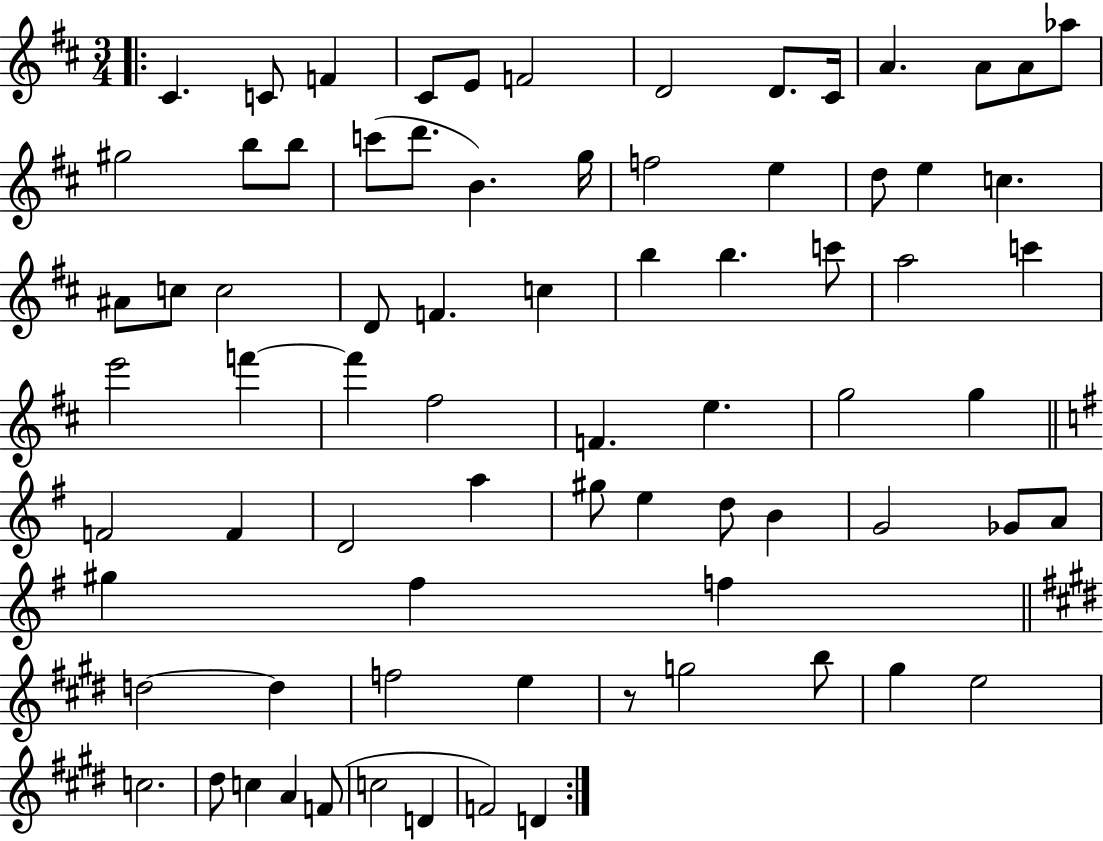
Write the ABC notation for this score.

X:1
T:
M:3/4
L:1/8
K:D
|: C3 =C =F2 | C E =F4 | D4 D3/2 C/2 | A3 A A _a |
^g4 b b | (=c' d'3/2 B3) g/2 | =f4 e2 | d e2 =c3 |
^A =c =c4 | D =F3 =c2 | b2 b3 =c' | a4 =c'2 |
e'4 =f'2- | =f'2 ^f4 | =F3 e3 | g4 g2 ||
K:G
=F4 =F2 | D4 a2 | ^g e2 d B2 | G4 _G A |
^g2 f2 =f2 ||
K:E
=d4- =d2 | =f4 e2 | z =g4 b | g2 e4 |
=c6 | d =c2 A2 (=F | =c4 =D2 | =F4) =D2 :|